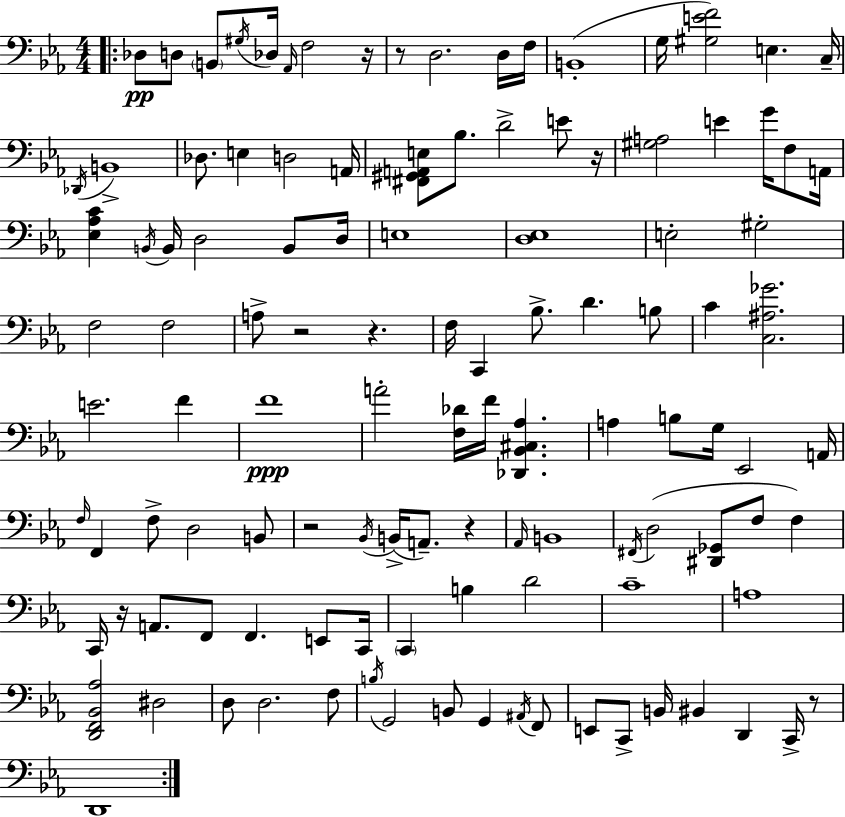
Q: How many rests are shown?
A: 9